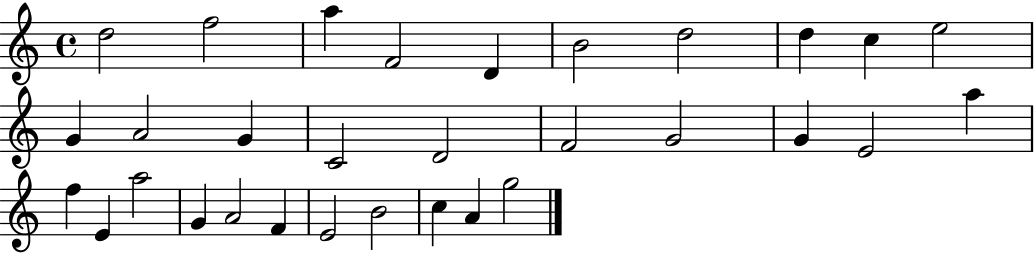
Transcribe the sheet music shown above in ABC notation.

X:1
T:
M:C
L:1/8
K:C
d4 f4 | a2 F4 D2 | B4 d4 | d2 c2 e4 |
G2 A4 G2 | C4 D4 | F4 G4 | G2 E4 a2 |
f2 E2 a4 | G2 A4 F2 | E4 B4 | c2 A2 g4 |]